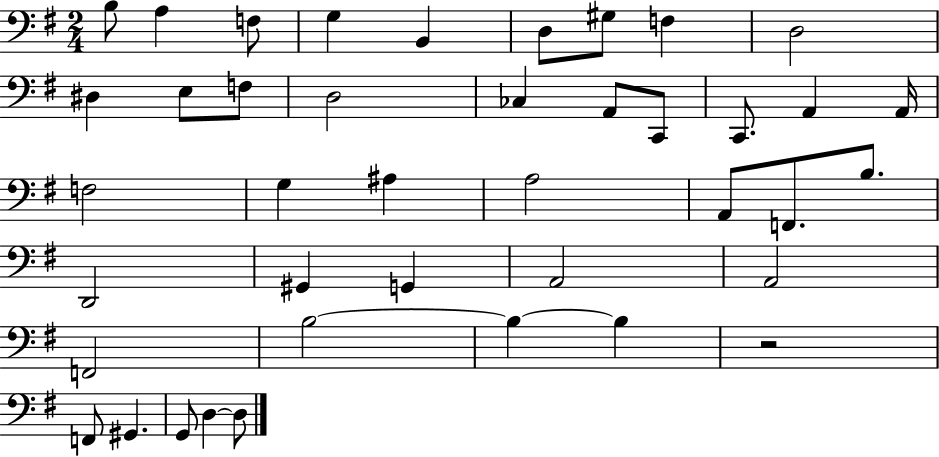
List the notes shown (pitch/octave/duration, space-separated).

B3/e A3/q F3/e G3/q B2/q D3/e G#3/e F3/q D3/h D#3/q E3/e F3/e D3/h Cb3/q A2/e C2/e C2/e. A2/q A2/s F3/h G3/q A#3/q A3/h A2/e F2/e. B3/e. D2/h G#2/q G2/q A2/h A2/h F2/h B3/h B3/q B3/q R/h F2/e G#2/q. G2/e D3/q D3/e